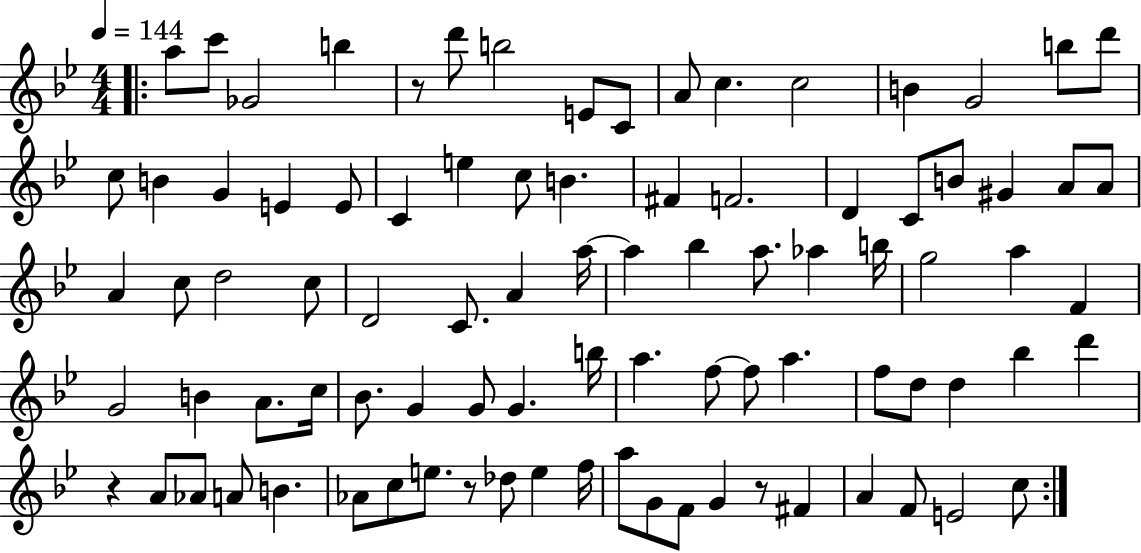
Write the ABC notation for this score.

X:1
T:
M:4/4
L:1/8
Q:1/4=144
K:Bb
|: a c' _G4 =b2 | z d' =b4 =E C | A c3 c4 | =B2 G4 =b d' |
c =B2 G2 =E2 =E | C2 =e2 c =B3 | ^F2 =F6 | D2 C =B ^G2 A A |
A2 c d4 c | D4 C3/2 A2 a/2- | a2 b2 a3/2 _a2 =b/2 | g4 a2 F2 |
G4 =B2 A3/2 c/2 | B3/2 G2 G G3 =b/2 | a3 f- f a3 | f d d2 b2 d'2 |
z2 A _A =A =B3 | _A c =e3/2 z _d =e2 f/2 | a G F G2 z ^F2 | A2 F =E4 c :|